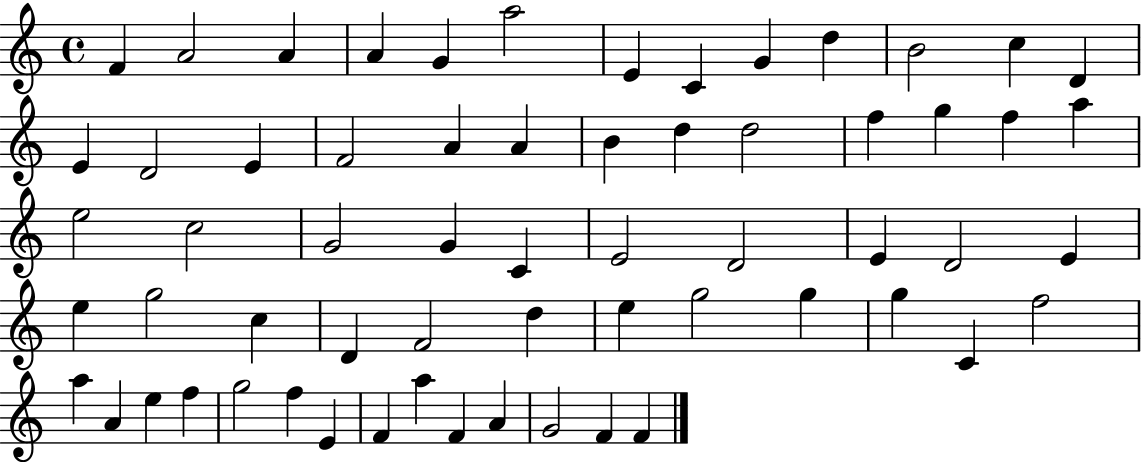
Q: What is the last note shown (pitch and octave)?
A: F4